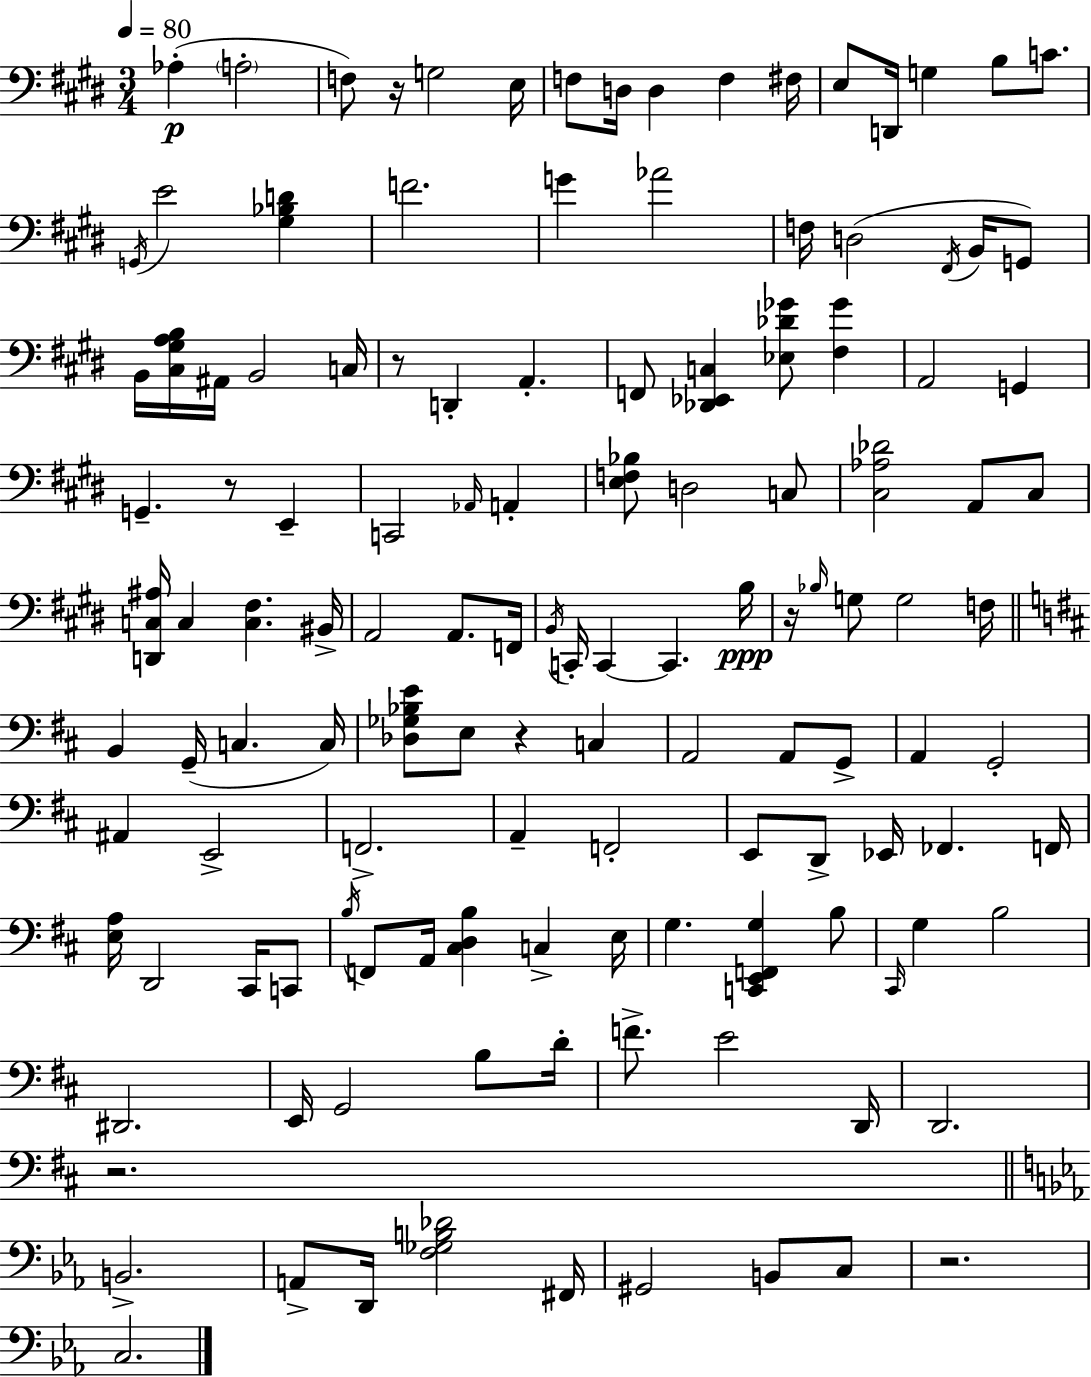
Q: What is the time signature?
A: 3/4